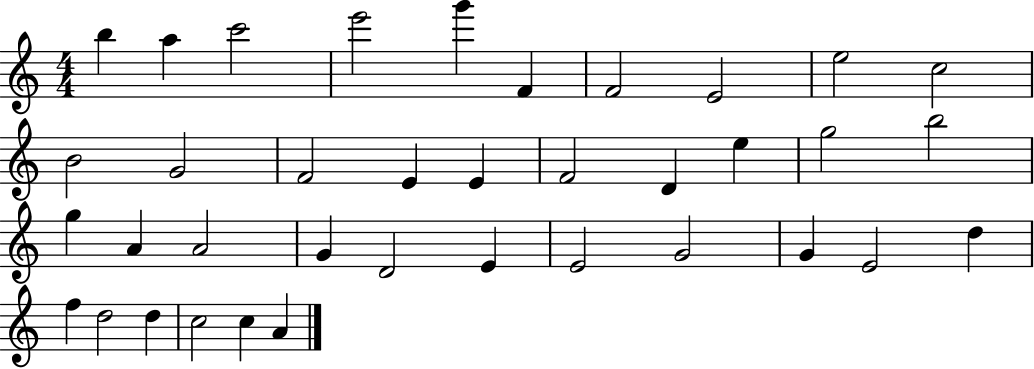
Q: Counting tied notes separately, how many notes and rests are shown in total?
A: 37